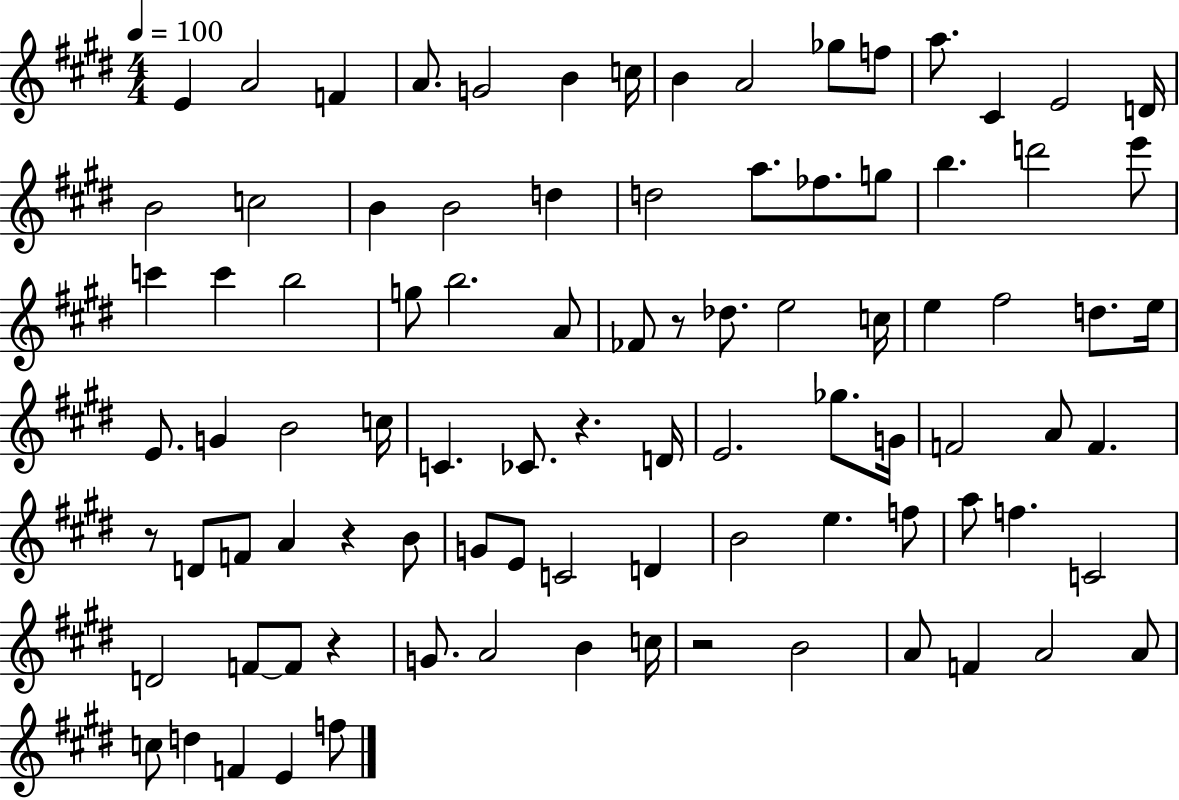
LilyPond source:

{
  \clef treble
  \numericTimeSignature
  \time 4/4
  \key e \major
  \tempo 4 = 100
  e'4 a'2 f'4 | a'8. g'2 b'4 c''16 | b'4 a'2 ges''8 f''8 | a''8. cis'4 e'2 d'16 | \break b'2 c''2 | b'4 b'2 d''4 | d''2 a''8. fes''8. g''8 | b''4. d'''2 e'''8 | \break c'''4 c'''4 b''2 | g''8 b''2. a'8 | fes'8 r8 des''8. e''2 c''16 | e''4 fis''2 d''8. e''16 | \break e'8. g'4 b'2 c''16 | c'4. ces'8. r4. d'16 | e'2. ges''8. g'16 | f'2 a'8 f'4. | \break r8 d'8 f'8 a'4 r4 b'8 | g'8 e'8 c'2 d'4 | b'2 e''4. f''8 | a''8 f''4. c'2 | \break d'2 f'8~ f'8 r4 | g'8. a'2 b'4 c''16 | r2 b'2 | a'8 f'4 a'2 a'8 | \break c''8 d''4 f'4 e'4 f''8 | \bar "|."
}